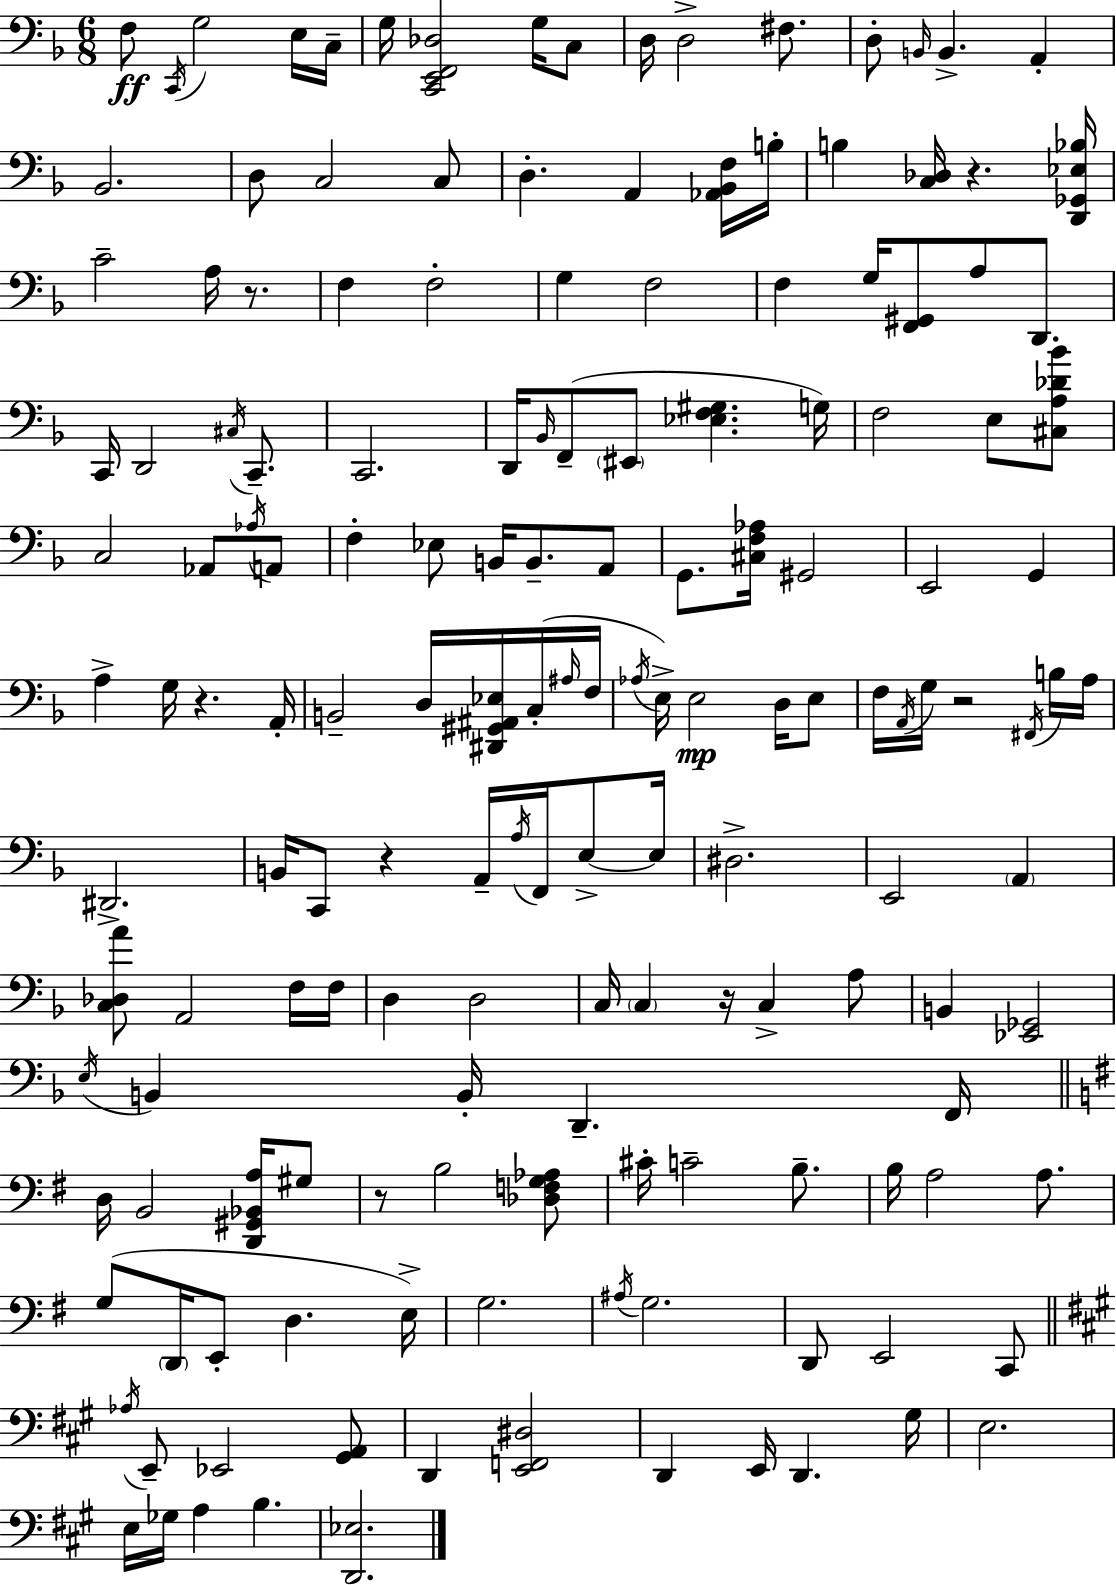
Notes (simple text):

F3/e {C2/s} G3/h E3/s C3/s G3/s [C2,E2,F2,Db3]/h G3/s C3/e D3/s D3/h F#3/e. D3/e {B2/s} B2/q. A2/q Bb2/h. D3/e C3/h C3/e D3/q. A2/q [Ab2,Bb2,F3]/s B3/s B3/q [C3,Db3]/s R/q. [D2,Gb2,Eb3,Bb3]/s C4/h A3/s R/e. F3/q F3/h G3/q F3/h F3/q G3/s [F2,G#2]/e A3/e D2/e. C2/s D2/h {C#3/s} C2/e. C2/h. D2/s {Bb2/s} F2/e E#2/e [Eb3,F3,G#3]/q. G3/s F3/h E3/e [C#3,A3,Db4,Bb4]/e C3/h Ab2/e {Ab3/s} A2/e F3/q Eb3/e B2/s B2/e. A2/e G2/e. [C#3,F3,Ab3]/s G#2/h E2/h G2/q A3/q G3/s R/q. A2/s B2/h D3/s [D#2,G#2,A#2,Eb3]/s C3/s {A#3/s} F3/s {Ab3/s} E3/s E3/h D3/s E3/e F3/s {A2/s} G3/s R/h {F#2/s} B3/s A3/s D#2/h. B2/s C2/e R/q A2/s {A3/s} F2/s E3/e E3/s D#3/h. E2/h A2/q [C3,Db3,A4]/e A2/h F3/s F3/s D3/q D3/h C3/s C3/q R/s C3/q A3/e B2/q [Eb2,Gb2]/h {E3/s} B2/q B2/s D2/q. F2/s D3/s B2/h [D2,G#2,Bb2,A3]/s G#3/e R/e B3/h [Db3,F3,G3,Ab3]/e C#4/s C4/h B3/e. B3/s A3/h A3/e. G3/e D2/s E2/e D3/q. E3/s G3/h. {A#3/s} G3/h. D2/e E2/h C2/e {Ab3/s} E2/e Eb2/h [G#2,A2]/e D2/q [E2,F2,D#3]/h D2/q E2/s D2/q. G#3/s E3/h. E3/s Gb3/s A3/q B3/q. [D2,Eb3]/h.